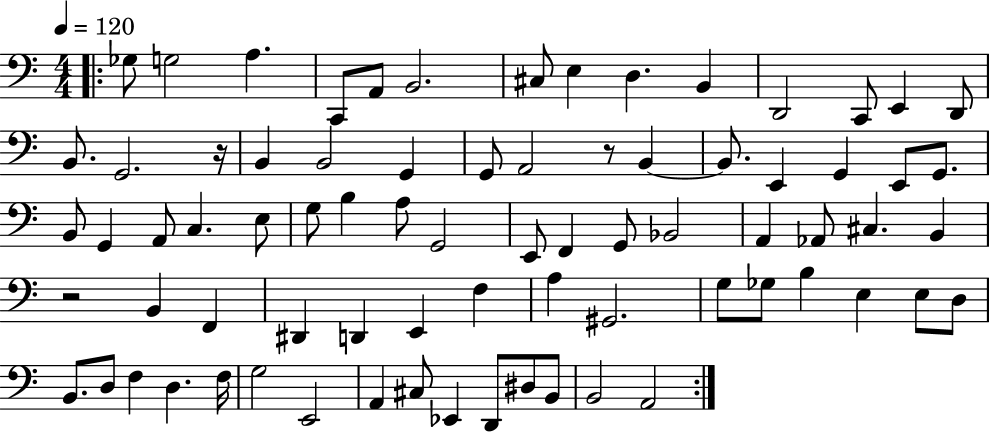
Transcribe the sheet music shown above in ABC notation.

X:1
T:
M:4/4
L:1/8
Q:1/4=120
K:C clef=bass
|: _G, =G,4 A,3 | C,, A,, B,,6 | ^C, E,2 D,3 B,,2 | D,,4 C,, E,,2 D,, |
B,,3/2 G,,6 z/2 | B,,2 B,,4 G,,2 | G,, A,,4 z B,,2- | B,,3/2 E,,2 G,,2 E,, G,,3/2 |
B,, G,,2 A,, C,3 E, | G, B,2 A, G,,4 | E,, F,,2 G,, _B,,4 | A,,2 _A,, ^C,3 B,,2 |
z4 B,,2 F,,2 | ^D,,2 =D,,2 E,,2 F,2 | A,2 ^G,,6 | G, _G, B,2 E,2 E, D, |
B,,3/2 D, F,2 D,3 F,/2 | G,4 E,,4 | A,,2 ^C, _E,,2 D,, ^D, B,, | B,,4 A,,4 :|